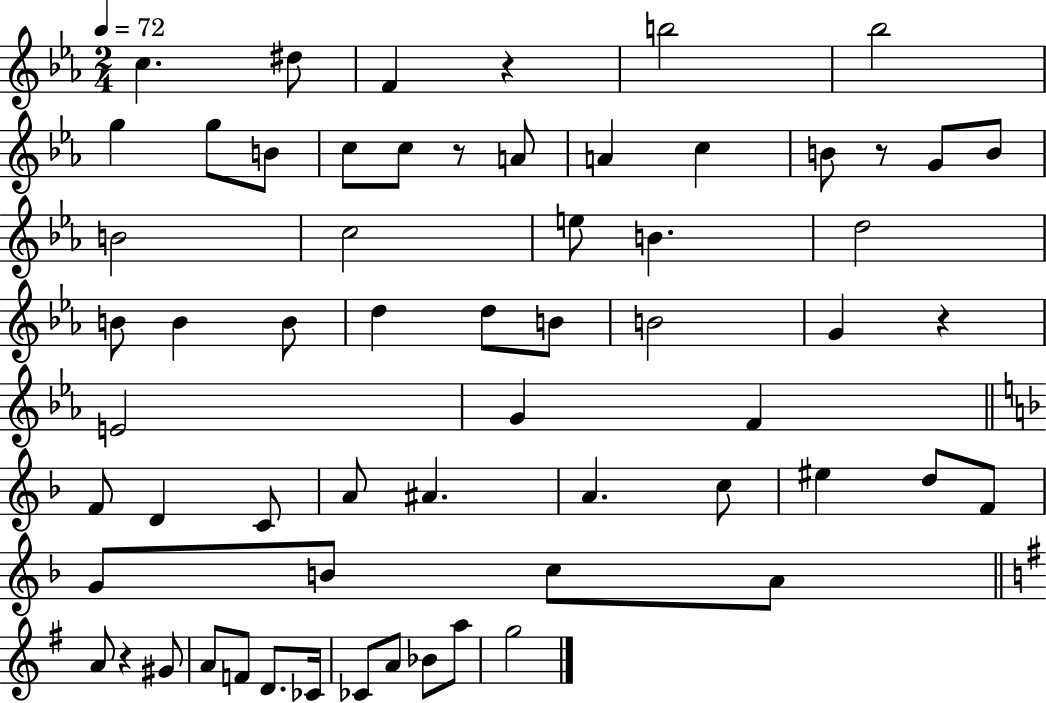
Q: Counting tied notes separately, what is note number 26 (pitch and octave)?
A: D5